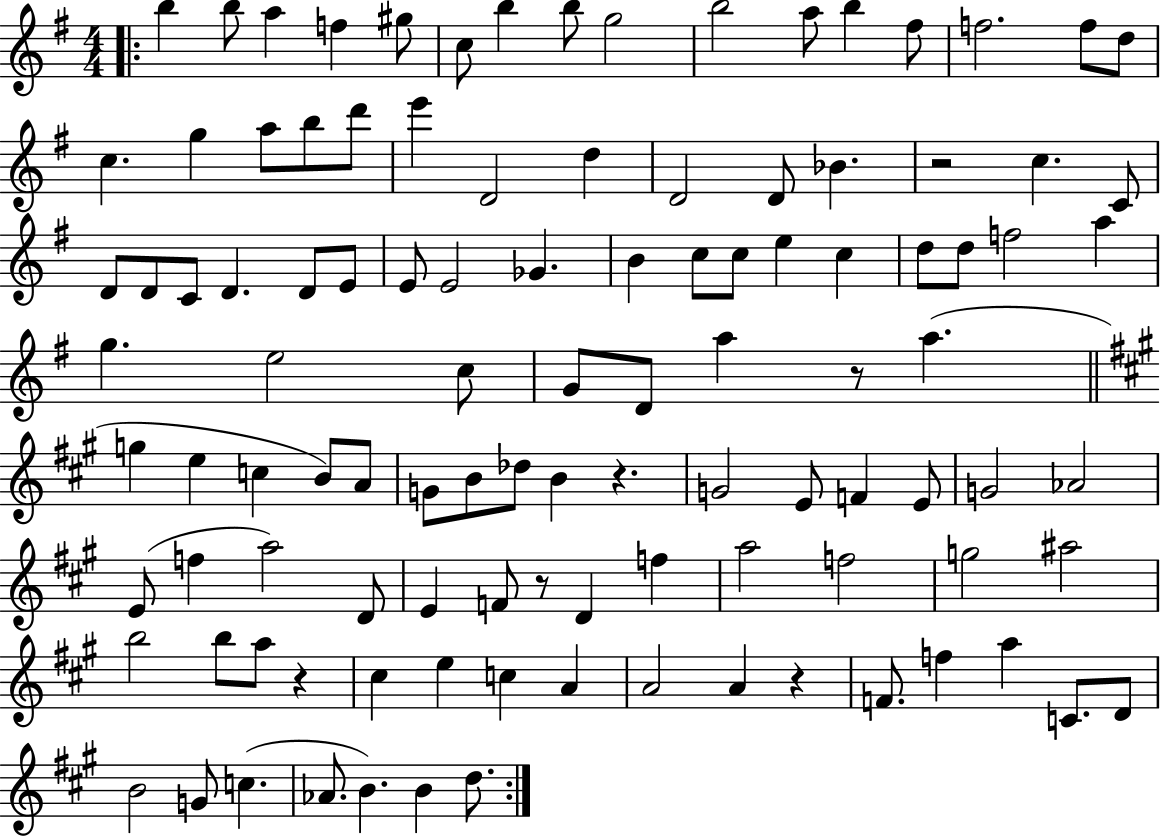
{
  \clef treble
  \numericTimeSignature
  \time 4/4
  \key g \major
  \repeat volta 2 { \bar ".|:" b''4 b''8 a''4 f''4 gis''8 | c''8 b''4 b''8 g''2 | b''2 a''8 b''4 fis''8 | f''2. f''8 d''8 | \break c''4. g''4 a''8 b''8 d'''8 | e'''4 d'2 d''4 | d'2 d'8 bes'4. | r2 c''4. c'8 | \break d'8 d'8 c'8 d'4. d'8 e'8 | e'8 e'2 ges'4. | b'4 c''8 c''8 e''4 c''4 | d''8 d''8 f''2 a''4 | \break g''4. e''2 c''8 | g'8 d'8 a''4 r8 a''4.( | \bar "||" \break \key a \major g''4 e''4 c''4 b'8) a'8 | g'8 b'8 des''8 b'4 r4. | g'2 e'8 f'4 e'8 | g'2 aes'2 | \break e'8( f''4 a''2) d'8 | e'4 f'8 r8 d'4 f''4 | a''2 f''2 | g''2 ais''2 | \break b''2 b''8 a''8 r4 | cis''4 e''4 c''4 a'4 | a'2 a'4 r4 | f'8. f''4 a''4 c'8. d'8 | \break b'2 g'8 c''4.( | aes'8. b'4.) b'4 d''8. | }
}